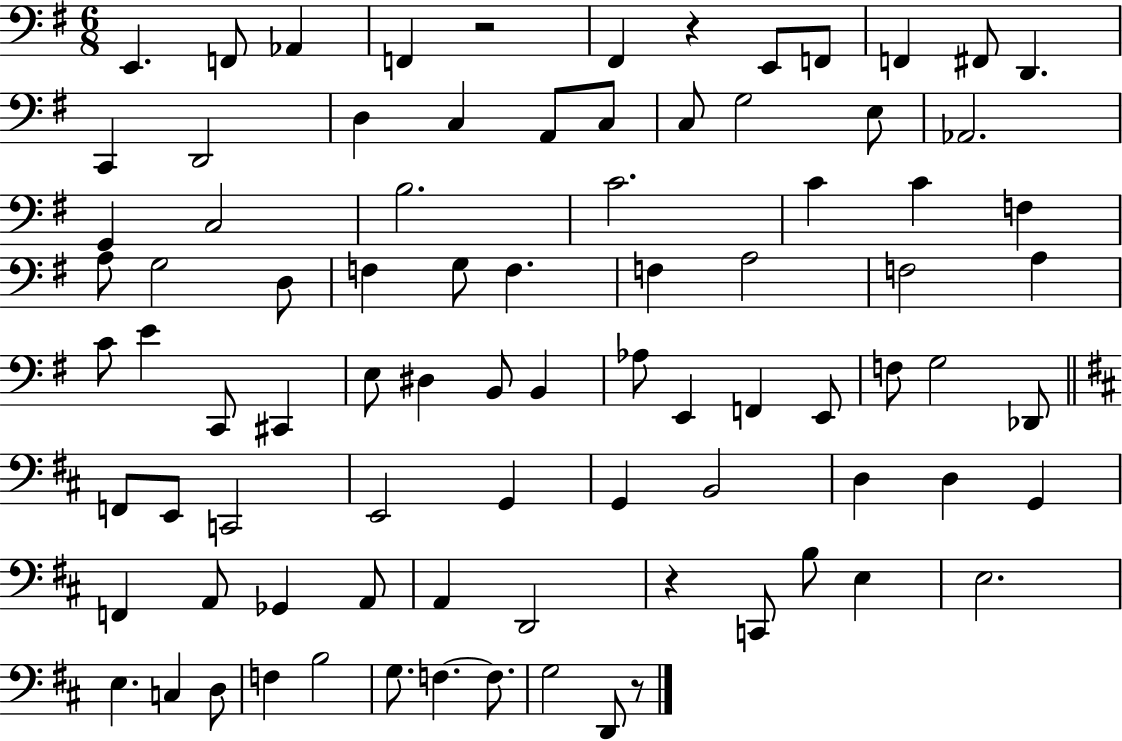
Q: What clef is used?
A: bass